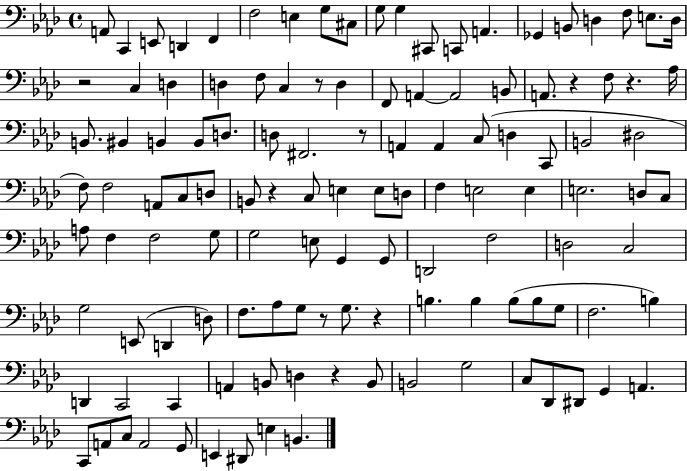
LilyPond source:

{
  \clef bass
  \time 4/4
  \defaultTimeSignature
  \key aes \major
  a,8 c,4 e,8 d,4 f,4 | f2 e4 g8 cis8 | g8 g4 cis,8 c,8 a,4. | ges,4 b,8 d4 f8 e8. d16 | \break r2 c4 d4 | d4 f8 c4 r8 d4 | f,8 a,4~ a,2 b,8 | a,8. r4 f8 r4. aes16 | \break b,8. bis,4 b,4 b,8 d8. | d8 fis,2. r8 | a,4 a,4 c8( d4 c,8 | b,2 dis2 | \break f8) f2 a,8 c8 d8 | b,8 r4 c8 e4 e8 d8 | f4 e2 e4 | e2. d8 c8 | \break a8 f4 f2 g8 | g2 e8 g,4 g,8 | d,2 f2 | d2 c2 | \break g2 e,8( d,4 d8) | f8. aes8 g8 r8 g8. r4 | b4. b4 b8( b8 g8 | f2. b4) | \break d,4 c,2 c,4 | a,4 b,8 d4 r4 b,8 | b,2 g2 | c8 des,8 dis,8 g,4 a,4. | \break c,8 a,8 c8 a,2 g,8 | e,4 dis,8 e4 b,4. | \bar "|."
}